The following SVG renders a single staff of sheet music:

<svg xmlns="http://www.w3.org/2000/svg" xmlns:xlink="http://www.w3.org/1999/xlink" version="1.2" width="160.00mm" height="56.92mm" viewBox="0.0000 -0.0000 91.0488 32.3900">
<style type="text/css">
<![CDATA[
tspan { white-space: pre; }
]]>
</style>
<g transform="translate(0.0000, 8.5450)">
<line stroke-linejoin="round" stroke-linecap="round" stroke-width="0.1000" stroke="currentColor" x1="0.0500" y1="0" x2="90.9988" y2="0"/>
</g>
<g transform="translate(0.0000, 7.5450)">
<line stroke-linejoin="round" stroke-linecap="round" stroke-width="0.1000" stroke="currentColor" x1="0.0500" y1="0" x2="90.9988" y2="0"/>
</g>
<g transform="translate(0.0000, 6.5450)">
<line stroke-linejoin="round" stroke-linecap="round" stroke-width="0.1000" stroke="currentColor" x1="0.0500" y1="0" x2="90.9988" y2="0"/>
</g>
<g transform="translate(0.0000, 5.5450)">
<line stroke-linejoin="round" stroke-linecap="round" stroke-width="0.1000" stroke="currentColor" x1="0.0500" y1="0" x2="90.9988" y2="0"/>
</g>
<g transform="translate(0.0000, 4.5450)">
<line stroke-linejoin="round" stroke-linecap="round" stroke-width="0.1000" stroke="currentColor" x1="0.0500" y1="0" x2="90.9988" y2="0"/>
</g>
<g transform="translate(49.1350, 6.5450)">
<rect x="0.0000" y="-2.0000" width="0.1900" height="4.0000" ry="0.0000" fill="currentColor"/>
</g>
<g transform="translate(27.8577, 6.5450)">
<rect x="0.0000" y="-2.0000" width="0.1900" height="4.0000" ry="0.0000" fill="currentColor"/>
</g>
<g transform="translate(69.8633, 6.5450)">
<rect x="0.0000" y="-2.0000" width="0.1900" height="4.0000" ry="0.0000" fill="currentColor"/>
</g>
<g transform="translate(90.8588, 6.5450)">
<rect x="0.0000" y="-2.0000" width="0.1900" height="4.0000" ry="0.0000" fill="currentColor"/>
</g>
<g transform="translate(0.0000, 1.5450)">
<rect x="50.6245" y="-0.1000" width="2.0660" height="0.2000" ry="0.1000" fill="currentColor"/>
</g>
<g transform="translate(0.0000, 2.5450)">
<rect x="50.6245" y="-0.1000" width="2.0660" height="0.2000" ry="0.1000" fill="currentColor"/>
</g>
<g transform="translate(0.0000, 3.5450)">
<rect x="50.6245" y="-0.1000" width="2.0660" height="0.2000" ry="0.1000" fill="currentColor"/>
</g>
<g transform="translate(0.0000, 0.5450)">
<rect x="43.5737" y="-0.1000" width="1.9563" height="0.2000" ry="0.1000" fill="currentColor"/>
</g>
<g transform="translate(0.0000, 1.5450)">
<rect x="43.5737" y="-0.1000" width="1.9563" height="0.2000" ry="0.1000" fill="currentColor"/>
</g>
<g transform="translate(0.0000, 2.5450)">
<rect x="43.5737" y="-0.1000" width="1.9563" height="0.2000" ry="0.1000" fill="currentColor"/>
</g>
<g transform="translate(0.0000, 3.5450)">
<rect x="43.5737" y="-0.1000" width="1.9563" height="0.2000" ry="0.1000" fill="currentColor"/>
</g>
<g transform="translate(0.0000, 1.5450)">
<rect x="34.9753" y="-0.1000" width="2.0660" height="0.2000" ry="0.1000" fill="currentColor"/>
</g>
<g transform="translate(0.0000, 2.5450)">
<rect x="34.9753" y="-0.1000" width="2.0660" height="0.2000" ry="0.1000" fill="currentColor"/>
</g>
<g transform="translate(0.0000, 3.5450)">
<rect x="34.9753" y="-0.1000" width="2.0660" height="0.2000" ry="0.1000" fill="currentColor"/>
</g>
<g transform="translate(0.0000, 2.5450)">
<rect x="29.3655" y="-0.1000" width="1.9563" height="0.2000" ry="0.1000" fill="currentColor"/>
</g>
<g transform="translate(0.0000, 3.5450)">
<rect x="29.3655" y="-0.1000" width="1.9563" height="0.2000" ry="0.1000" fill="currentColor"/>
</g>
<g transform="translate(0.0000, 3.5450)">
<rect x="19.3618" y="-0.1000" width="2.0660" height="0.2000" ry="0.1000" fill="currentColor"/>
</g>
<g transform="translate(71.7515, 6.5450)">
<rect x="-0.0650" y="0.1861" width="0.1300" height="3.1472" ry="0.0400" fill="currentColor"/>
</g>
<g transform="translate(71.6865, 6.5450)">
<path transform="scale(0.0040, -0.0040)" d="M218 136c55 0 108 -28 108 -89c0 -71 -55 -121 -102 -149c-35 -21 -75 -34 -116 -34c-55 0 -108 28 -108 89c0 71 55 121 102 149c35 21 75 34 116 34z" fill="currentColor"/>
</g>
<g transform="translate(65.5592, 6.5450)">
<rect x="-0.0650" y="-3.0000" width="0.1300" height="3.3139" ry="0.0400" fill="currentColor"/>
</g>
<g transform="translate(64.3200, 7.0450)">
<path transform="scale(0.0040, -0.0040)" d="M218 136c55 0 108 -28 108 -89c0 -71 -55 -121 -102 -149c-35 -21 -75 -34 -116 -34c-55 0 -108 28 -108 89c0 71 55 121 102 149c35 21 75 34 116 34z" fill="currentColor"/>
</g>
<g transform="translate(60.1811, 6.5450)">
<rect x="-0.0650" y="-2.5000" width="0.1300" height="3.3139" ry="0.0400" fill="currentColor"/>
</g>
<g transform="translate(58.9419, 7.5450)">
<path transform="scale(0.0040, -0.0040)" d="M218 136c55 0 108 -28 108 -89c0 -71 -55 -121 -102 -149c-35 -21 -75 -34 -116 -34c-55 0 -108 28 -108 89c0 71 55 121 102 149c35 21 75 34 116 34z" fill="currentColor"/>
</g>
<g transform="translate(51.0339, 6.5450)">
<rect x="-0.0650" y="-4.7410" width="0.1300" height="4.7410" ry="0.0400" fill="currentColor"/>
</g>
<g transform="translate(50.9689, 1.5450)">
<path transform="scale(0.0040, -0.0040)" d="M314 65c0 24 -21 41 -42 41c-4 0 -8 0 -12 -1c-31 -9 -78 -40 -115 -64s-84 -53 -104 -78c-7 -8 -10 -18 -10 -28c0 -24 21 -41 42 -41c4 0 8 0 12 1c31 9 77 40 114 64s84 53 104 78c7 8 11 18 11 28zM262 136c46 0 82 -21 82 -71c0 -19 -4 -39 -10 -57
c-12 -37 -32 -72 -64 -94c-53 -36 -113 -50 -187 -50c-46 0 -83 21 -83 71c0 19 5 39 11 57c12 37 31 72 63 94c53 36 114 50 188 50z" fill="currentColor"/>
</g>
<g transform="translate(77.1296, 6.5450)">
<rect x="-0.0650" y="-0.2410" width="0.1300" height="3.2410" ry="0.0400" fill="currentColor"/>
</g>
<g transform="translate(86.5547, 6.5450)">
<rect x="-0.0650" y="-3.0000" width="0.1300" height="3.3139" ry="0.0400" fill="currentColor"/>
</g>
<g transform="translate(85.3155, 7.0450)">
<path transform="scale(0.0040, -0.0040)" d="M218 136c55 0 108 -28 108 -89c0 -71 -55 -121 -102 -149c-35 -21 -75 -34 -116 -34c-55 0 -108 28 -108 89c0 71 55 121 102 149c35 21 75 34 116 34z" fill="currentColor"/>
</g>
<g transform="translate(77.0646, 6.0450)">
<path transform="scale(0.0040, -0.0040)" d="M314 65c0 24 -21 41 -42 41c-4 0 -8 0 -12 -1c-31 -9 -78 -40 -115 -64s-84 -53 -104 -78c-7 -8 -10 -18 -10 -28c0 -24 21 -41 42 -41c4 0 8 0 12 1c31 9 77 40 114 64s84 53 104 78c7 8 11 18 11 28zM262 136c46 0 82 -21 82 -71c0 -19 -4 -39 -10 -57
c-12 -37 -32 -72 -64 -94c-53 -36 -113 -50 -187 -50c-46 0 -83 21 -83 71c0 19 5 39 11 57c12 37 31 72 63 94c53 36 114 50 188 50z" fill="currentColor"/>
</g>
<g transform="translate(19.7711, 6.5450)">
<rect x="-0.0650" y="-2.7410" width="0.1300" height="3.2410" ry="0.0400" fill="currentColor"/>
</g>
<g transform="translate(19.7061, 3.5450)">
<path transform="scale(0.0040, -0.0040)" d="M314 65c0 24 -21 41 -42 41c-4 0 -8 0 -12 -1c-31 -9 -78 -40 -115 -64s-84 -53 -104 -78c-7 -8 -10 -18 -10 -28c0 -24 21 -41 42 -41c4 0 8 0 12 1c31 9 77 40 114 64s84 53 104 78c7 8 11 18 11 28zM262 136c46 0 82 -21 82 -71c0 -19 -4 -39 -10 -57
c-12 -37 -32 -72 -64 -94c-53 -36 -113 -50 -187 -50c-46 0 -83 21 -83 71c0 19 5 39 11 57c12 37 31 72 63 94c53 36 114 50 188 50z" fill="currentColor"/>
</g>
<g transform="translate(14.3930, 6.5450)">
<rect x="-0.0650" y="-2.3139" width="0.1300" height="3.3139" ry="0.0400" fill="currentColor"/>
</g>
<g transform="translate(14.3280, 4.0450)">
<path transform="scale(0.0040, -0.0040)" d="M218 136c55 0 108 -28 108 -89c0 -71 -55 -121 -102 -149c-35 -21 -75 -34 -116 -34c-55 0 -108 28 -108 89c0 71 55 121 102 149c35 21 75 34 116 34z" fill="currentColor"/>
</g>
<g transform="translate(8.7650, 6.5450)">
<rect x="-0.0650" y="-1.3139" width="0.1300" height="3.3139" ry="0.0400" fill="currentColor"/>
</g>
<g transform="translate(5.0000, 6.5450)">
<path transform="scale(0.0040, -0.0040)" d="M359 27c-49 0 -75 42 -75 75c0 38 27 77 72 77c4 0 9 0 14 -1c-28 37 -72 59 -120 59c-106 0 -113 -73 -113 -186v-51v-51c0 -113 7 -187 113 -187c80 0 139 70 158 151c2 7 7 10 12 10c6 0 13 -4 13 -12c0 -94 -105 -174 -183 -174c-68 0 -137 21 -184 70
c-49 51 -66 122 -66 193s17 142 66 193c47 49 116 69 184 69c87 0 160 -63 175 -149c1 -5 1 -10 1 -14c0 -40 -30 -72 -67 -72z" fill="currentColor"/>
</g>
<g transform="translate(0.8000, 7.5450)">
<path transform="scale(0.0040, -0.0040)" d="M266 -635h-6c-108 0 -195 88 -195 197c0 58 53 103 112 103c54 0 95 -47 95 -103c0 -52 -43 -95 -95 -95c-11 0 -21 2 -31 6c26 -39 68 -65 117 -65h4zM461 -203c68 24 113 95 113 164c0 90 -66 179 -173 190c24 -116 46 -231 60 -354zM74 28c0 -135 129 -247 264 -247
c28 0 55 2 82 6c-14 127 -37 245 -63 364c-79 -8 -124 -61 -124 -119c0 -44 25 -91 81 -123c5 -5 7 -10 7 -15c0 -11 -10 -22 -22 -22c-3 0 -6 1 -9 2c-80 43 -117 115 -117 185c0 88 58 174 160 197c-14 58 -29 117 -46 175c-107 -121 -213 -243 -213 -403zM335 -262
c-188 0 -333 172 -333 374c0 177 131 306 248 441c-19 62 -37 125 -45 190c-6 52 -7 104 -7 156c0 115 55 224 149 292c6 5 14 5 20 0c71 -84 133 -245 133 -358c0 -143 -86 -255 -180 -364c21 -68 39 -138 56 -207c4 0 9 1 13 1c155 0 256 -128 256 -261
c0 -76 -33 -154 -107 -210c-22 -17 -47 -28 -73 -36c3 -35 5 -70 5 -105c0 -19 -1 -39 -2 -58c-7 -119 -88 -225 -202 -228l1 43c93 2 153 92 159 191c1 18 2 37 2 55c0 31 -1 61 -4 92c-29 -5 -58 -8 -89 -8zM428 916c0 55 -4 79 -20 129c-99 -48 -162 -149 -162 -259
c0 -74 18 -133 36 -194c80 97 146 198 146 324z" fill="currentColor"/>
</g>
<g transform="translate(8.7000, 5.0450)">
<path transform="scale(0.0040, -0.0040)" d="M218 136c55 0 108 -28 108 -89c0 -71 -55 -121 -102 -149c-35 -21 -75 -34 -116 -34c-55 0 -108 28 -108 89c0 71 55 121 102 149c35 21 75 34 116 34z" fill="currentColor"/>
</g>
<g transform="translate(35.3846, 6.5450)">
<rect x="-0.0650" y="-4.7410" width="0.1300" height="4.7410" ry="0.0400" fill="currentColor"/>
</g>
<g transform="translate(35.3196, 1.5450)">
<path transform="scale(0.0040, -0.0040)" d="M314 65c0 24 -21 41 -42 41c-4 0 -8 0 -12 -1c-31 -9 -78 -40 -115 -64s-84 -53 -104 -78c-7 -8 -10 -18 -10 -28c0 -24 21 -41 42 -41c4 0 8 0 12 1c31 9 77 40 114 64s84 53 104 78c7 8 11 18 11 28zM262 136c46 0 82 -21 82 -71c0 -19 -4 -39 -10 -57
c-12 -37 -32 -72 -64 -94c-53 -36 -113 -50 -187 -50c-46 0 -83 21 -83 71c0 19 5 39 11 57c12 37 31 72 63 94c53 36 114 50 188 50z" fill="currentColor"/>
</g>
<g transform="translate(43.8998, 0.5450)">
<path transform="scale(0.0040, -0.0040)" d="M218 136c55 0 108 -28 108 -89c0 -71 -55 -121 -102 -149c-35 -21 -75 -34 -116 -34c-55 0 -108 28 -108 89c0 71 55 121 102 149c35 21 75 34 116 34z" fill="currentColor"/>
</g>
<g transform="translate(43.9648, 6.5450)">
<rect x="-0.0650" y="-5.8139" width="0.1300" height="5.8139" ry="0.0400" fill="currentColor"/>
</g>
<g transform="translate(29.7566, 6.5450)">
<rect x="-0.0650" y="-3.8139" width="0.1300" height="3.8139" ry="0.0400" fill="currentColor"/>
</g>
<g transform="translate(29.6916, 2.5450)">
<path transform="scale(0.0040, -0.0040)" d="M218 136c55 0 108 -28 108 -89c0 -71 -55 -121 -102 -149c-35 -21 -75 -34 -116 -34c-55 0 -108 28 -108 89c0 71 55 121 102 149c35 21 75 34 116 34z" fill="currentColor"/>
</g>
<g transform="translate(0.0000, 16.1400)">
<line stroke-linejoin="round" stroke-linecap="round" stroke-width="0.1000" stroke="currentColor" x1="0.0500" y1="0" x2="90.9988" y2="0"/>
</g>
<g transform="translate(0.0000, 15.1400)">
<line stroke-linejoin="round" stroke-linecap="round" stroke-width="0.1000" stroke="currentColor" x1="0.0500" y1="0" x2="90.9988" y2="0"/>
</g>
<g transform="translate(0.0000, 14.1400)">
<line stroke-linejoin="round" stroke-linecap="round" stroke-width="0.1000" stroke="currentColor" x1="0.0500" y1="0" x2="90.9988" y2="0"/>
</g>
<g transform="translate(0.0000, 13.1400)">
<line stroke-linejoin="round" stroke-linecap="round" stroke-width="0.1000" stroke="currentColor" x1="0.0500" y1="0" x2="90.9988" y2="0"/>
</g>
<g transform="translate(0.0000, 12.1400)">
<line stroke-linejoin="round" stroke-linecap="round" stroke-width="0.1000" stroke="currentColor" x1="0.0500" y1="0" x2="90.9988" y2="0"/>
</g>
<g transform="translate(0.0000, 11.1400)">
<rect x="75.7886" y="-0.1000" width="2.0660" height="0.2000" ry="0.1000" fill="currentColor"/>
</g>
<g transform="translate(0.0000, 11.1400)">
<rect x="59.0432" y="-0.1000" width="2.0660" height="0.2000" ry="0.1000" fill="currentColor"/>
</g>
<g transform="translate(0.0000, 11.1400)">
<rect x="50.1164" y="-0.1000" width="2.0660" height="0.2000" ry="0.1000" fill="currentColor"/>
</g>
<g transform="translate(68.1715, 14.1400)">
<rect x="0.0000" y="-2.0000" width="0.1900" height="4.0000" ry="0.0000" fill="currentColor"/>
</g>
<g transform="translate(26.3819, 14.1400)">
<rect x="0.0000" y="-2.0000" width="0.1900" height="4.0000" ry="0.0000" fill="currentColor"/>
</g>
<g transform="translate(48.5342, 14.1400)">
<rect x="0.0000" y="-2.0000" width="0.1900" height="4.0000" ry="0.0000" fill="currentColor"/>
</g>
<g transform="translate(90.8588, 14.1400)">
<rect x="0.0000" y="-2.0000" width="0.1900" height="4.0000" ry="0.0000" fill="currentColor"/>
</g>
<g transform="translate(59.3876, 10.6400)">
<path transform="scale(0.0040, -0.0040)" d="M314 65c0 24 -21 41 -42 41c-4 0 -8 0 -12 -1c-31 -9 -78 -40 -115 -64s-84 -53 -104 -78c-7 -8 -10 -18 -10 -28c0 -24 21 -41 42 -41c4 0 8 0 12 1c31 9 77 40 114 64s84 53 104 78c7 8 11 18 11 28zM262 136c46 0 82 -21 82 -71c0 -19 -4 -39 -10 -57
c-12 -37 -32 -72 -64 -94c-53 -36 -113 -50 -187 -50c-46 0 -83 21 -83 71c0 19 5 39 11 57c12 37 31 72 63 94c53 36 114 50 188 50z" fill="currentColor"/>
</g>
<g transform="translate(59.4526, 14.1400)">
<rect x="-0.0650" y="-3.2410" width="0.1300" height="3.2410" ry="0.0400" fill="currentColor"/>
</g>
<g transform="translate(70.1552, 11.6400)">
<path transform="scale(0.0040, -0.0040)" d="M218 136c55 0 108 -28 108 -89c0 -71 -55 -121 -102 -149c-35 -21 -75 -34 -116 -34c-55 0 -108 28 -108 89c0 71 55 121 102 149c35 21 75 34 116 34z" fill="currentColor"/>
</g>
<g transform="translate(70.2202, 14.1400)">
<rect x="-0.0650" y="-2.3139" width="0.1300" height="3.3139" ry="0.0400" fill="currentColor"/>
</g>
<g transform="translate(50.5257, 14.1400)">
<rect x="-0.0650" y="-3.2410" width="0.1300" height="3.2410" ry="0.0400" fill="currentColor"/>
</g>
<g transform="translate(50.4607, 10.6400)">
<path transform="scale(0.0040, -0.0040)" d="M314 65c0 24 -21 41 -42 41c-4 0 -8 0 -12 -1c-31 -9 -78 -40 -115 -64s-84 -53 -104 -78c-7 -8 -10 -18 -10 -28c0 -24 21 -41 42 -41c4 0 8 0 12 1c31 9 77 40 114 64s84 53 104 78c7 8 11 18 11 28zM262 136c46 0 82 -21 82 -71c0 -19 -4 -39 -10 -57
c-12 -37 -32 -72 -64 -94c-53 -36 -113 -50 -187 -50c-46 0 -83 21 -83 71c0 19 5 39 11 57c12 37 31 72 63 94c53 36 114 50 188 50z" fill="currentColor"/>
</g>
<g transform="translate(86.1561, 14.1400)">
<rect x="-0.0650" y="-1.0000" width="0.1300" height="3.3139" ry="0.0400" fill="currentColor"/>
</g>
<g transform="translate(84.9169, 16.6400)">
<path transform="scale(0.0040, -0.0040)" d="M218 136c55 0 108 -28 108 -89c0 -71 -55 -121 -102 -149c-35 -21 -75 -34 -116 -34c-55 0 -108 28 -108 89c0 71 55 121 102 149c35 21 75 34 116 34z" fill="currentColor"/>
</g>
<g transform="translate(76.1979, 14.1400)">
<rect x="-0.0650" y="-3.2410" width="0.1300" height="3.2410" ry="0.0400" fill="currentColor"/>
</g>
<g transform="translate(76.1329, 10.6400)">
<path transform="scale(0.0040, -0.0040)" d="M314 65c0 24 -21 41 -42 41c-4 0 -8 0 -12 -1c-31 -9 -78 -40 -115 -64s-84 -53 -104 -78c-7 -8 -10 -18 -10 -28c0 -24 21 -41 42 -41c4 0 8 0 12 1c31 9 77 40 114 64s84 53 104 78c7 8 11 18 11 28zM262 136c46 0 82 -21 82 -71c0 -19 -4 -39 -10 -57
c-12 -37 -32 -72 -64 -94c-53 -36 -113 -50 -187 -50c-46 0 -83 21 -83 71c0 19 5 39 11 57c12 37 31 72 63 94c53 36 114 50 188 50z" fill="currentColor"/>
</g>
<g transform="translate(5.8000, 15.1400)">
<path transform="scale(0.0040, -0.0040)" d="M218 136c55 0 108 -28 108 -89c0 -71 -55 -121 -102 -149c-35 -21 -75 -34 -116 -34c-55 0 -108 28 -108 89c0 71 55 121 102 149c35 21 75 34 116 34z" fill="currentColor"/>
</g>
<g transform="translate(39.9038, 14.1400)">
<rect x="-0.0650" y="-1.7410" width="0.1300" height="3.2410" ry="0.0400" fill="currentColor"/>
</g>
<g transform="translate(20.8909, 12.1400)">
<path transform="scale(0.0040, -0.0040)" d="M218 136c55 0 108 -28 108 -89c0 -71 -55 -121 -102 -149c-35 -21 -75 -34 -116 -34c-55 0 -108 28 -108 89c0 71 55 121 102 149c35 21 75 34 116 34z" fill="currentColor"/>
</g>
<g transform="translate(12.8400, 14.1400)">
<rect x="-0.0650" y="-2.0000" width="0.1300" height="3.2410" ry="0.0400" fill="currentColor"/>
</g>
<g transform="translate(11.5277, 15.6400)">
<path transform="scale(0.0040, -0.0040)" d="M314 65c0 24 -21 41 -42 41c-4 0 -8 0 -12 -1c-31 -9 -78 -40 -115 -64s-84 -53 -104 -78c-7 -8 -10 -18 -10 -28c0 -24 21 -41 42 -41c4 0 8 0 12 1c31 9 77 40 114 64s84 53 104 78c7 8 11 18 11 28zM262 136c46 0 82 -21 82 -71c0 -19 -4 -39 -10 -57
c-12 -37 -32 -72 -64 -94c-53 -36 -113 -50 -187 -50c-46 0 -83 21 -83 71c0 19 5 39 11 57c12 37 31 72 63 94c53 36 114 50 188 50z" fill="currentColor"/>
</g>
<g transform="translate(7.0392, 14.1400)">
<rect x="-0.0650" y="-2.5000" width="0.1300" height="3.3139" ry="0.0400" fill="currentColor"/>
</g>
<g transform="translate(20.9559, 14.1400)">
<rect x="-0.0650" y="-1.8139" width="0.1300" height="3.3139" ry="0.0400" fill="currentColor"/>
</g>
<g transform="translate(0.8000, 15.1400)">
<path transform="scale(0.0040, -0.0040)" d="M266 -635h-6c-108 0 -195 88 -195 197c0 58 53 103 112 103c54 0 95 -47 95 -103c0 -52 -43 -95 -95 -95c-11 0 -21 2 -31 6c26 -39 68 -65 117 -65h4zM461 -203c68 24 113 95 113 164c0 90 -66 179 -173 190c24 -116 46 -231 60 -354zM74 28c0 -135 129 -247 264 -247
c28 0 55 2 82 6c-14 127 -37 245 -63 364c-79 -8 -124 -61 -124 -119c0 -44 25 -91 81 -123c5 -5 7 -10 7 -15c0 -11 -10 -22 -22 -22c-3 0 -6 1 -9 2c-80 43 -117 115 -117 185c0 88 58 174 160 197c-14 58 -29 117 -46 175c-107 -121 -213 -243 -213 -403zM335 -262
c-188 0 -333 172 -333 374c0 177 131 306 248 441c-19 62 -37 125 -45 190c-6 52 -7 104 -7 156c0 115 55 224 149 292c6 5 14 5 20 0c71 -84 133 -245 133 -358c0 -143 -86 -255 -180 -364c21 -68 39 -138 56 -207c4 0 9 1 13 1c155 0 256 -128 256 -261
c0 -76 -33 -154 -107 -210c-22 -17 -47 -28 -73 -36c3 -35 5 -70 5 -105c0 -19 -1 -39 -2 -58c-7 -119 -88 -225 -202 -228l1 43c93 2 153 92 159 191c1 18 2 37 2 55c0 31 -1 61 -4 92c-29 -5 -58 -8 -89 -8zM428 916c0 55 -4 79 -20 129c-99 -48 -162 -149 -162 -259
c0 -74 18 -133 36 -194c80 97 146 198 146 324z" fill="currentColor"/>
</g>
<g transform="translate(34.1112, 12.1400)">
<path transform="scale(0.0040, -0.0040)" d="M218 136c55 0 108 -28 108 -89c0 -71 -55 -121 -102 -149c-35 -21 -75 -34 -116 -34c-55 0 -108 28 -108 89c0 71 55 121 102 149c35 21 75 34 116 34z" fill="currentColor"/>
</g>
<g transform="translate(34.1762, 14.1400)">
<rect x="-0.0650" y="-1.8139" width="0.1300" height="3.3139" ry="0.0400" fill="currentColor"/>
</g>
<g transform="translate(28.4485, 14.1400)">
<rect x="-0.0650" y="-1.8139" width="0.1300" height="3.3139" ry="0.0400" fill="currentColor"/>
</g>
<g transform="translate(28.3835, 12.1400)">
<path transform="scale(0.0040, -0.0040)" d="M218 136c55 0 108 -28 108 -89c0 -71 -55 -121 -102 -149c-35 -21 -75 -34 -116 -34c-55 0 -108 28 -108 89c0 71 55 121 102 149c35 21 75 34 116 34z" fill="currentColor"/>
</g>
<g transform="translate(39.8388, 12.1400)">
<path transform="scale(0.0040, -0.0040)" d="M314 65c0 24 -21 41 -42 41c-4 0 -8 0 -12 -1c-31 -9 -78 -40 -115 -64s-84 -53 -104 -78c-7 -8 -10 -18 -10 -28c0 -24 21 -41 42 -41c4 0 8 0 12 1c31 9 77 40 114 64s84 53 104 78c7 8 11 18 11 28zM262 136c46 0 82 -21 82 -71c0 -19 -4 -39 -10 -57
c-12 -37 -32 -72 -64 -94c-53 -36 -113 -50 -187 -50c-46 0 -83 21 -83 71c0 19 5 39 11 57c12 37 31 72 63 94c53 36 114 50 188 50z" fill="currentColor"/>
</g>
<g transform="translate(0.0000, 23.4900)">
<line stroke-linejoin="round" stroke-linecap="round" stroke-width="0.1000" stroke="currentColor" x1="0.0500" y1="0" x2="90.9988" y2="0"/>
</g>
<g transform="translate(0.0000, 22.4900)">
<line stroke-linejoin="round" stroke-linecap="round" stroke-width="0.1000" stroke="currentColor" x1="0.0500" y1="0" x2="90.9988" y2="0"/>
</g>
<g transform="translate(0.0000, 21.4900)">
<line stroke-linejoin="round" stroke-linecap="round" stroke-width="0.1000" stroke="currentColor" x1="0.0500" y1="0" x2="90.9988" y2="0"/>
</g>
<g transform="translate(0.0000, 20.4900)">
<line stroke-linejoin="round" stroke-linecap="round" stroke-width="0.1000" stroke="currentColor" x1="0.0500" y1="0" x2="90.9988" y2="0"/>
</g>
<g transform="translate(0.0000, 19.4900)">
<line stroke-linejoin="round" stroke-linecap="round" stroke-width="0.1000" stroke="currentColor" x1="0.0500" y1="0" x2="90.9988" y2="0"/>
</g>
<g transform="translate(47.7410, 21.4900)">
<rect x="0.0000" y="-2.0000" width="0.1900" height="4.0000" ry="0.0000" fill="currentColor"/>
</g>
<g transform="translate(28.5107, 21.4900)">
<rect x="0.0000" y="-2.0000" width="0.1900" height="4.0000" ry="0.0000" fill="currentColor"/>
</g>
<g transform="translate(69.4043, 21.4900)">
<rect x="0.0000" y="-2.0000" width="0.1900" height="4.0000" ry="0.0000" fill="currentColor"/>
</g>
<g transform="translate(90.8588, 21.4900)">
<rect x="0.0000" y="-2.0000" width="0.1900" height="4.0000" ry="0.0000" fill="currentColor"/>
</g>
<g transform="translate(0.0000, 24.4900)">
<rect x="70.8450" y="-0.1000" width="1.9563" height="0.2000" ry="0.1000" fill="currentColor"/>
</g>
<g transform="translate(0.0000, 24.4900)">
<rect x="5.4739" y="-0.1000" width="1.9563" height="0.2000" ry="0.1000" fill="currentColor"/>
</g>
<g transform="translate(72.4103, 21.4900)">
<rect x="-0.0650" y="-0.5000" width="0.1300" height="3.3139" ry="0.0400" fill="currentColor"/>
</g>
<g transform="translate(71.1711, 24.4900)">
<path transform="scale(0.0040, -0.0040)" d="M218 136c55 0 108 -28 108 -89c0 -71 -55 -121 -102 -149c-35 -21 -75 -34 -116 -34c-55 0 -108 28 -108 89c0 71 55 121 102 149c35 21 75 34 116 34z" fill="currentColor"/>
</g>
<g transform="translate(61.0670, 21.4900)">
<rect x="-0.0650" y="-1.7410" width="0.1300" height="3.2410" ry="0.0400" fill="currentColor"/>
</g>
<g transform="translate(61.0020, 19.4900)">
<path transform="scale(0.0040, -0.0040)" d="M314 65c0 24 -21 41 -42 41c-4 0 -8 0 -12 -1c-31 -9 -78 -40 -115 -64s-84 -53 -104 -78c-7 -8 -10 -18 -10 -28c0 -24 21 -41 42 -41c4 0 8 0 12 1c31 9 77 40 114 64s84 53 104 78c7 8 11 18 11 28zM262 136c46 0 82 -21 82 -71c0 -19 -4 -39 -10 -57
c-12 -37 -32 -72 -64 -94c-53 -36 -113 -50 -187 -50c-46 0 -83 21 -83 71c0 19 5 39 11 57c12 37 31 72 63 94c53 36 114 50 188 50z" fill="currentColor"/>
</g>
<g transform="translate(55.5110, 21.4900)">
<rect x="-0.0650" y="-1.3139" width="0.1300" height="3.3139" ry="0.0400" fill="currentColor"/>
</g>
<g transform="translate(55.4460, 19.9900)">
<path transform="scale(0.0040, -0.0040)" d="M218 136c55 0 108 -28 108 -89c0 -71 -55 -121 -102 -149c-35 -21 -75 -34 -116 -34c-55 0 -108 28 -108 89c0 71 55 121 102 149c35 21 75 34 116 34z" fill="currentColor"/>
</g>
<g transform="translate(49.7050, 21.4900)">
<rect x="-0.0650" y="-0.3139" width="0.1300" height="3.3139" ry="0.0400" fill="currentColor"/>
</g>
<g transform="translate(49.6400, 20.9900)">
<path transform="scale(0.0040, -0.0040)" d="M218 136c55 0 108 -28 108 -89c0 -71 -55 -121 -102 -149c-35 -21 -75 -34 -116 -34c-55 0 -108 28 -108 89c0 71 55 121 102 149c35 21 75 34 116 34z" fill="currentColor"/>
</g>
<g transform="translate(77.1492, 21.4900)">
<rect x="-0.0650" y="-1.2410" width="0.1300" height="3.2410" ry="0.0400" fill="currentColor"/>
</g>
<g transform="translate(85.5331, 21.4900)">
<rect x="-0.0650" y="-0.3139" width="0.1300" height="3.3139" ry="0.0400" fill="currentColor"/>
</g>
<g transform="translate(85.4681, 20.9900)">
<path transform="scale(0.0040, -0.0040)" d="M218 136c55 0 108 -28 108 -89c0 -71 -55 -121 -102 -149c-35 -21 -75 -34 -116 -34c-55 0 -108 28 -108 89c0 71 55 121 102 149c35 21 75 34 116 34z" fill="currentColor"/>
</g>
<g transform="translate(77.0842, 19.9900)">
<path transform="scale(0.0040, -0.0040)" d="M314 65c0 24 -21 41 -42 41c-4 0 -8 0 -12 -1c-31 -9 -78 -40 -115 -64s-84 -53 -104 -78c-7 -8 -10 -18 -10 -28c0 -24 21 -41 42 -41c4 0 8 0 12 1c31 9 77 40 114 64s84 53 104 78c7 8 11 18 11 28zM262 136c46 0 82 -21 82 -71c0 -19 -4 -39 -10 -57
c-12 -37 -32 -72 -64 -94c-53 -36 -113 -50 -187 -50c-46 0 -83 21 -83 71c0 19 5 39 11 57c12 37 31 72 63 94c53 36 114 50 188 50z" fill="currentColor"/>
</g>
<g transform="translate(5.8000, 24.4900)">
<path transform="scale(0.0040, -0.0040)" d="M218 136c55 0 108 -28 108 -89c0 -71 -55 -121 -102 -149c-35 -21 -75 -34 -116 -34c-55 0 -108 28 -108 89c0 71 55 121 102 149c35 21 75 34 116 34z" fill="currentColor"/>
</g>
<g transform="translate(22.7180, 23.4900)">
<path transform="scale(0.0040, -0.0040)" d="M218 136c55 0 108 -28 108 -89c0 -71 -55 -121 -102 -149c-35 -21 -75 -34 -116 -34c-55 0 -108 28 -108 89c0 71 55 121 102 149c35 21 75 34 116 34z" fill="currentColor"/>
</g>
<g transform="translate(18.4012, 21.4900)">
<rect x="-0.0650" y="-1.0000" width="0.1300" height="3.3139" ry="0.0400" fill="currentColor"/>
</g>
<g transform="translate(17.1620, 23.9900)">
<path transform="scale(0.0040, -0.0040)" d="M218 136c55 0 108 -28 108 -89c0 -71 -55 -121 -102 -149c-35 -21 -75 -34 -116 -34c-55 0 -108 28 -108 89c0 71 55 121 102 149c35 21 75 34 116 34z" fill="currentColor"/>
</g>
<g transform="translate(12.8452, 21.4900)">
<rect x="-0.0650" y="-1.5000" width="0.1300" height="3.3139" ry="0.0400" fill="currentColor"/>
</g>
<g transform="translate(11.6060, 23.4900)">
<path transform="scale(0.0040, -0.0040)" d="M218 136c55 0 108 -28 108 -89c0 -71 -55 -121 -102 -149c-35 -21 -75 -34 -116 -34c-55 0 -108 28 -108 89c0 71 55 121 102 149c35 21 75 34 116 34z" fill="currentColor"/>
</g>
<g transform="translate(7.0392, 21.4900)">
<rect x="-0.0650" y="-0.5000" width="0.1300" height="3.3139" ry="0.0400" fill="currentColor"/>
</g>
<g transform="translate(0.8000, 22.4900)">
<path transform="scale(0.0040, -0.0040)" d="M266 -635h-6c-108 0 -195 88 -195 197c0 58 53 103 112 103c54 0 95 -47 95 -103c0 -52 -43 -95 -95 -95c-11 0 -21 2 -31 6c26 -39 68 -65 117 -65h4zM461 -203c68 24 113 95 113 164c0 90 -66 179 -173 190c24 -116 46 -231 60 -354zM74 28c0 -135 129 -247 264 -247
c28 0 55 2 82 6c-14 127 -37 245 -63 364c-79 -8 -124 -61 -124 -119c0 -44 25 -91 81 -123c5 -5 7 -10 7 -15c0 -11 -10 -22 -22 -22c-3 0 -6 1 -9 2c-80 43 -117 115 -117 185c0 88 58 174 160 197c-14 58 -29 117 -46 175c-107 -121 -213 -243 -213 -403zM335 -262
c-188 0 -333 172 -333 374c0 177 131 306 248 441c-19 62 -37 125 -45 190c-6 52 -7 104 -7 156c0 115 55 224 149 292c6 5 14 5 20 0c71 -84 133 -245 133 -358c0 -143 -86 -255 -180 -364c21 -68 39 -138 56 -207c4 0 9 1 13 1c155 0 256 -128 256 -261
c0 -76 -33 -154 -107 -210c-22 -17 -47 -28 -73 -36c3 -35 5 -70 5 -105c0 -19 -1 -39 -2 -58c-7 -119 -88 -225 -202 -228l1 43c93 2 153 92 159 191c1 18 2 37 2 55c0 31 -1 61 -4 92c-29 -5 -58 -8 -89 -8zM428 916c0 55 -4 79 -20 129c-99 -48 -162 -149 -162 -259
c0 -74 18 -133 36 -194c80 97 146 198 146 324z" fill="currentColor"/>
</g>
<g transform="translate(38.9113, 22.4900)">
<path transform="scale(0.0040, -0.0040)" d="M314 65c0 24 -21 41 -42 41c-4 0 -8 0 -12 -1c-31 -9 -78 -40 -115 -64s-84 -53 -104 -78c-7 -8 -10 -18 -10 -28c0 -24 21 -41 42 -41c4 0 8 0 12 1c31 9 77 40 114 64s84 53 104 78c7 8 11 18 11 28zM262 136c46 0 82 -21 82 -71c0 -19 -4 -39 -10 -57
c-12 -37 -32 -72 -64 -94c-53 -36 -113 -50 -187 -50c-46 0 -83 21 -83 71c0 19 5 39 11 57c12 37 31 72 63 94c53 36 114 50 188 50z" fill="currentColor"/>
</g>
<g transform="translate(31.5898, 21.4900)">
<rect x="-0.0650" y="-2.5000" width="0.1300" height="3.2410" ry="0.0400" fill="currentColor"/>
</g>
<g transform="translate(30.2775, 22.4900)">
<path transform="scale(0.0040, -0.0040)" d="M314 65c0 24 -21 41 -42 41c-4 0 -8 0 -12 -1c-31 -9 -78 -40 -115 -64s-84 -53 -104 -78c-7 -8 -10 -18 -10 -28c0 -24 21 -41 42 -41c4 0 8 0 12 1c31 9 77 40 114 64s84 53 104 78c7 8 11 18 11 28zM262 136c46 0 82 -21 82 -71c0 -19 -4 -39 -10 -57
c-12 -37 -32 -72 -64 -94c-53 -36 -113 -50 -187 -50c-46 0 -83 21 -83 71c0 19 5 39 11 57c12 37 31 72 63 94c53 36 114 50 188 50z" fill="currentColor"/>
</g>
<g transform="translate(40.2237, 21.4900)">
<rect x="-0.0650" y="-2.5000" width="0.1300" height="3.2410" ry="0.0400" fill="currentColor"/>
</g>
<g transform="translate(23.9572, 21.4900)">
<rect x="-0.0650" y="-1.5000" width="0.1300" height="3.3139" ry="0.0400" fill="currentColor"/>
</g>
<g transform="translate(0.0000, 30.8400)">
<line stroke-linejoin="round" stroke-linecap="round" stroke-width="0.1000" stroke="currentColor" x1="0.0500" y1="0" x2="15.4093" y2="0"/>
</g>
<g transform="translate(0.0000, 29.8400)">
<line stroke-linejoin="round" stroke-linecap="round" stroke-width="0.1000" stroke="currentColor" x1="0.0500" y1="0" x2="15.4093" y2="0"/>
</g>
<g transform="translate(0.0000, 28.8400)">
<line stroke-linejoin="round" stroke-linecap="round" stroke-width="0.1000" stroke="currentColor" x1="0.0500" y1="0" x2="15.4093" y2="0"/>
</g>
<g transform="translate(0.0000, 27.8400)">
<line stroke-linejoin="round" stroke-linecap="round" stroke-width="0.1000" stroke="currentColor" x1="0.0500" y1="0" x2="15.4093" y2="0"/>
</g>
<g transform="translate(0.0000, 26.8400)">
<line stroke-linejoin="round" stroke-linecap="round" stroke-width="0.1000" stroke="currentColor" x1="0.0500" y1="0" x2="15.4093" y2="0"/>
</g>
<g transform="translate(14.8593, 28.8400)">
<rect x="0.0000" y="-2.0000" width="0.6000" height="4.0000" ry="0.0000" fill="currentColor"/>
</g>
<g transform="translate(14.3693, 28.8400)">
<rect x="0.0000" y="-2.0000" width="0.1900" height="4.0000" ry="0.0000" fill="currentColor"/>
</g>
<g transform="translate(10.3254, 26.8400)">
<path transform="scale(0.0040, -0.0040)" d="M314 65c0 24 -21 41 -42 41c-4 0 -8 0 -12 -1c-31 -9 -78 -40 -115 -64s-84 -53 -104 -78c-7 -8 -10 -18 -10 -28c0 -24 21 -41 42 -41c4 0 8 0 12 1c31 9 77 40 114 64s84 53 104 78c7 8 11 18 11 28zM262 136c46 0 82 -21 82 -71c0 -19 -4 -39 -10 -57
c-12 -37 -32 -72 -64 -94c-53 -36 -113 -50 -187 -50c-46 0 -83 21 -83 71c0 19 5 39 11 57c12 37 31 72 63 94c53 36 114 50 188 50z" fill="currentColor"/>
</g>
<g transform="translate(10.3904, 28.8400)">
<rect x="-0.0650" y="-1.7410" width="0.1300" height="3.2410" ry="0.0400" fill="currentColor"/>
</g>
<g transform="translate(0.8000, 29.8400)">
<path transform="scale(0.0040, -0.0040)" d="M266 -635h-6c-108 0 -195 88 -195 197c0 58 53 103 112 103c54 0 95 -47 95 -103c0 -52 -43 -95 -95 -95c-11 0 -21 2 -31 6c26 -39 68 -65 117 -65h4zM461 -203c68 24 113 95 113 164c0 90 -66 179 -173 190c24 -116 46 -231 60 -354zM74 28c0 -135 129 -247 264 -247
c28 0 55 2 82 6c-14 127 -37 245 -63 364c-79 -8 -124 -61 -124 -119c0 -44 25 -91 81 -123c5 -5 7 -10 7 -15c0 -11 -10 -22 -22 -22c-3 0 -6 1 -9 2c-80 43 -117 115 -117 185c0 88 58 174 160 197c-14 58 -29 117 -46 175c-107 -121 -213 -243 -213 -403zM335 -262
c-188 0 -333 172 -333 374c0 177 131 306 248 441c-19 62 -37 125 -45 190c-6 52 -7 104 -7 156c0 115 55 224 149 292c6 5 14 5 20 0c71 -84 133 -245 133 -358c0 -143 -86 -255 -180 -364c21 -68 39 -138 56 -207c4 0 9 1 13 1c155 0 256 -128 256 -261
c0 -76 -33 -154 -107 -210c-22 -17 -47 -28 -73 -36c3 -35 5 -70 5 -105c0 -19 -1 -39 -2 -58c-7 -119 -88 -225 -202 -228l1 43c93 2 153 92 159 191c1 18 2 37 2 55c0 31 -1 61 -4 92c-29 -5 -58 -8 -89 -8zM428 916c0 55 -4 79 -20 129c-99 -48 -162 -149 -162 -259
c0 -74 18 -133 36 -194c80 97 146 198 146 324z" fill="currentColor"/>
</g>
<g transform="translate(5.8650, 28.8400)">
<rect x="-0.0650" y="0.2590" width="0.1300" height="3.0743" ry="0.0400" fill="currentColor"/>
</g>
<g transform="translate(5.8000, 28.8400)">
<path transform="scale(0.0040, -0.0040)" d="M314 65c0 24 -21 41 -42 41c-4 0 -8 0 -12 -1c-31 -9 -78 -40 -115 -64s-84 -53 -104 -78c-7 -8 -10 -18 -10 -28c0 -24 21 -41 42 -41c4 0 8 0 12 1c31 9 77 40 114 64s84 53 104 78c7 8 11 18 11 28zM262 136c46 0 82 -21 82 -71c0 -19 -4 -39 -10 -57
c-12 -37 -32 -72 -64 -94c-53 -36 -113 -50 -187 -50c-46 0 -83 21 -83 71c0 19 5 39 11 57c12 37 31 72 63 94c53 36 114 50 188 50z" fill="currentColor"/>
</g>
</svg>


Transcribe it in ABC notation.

X:1
T:
M:C
L:1/8
K:C
e2 g2 a4 | c'2 e'4 g'2 | e'4 G2 A2 | B2 c4 A2 |
G2 F4 f2 | f2 f2 f4 | b4 b4 | g2 b4 D2 |
C2 E2 D2 E2 | G4 G4 | c2 e2 f4 | C2 e4 c2 |
B4 f4 |]